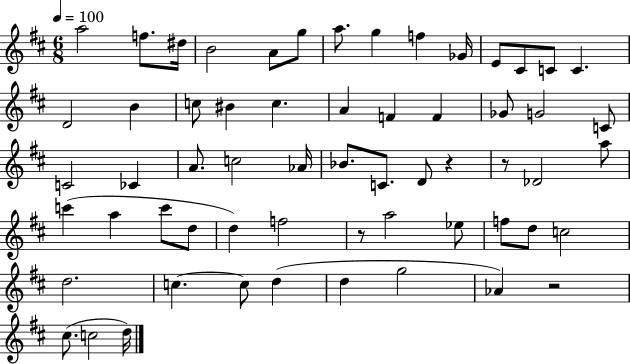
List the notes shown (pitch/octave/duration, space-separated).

A5/h F5/e. D#5/s B4/h A4/e G5/e A5/e. G5/q F5/q Gb4/s E4/e C#4/e C4/e C4/q. D4/h B4/q C5/e B#4/q C5/q. A4/q F4/q F4/q Gb4/e G4/h C4/e C4/h Cb4/q A4/e. C5/h Ab4/s Bb4/e. C4/e. D4/e R/q R/e Db4/h A5/e C6/q A5/q C6/e D5/e D5/q F5/h R/e A5/h Eb5/e F5/e D5/e C5/h D5/h. C5/q. C5/e D5/q D5/q G5/h Ab4/q R/h C#5/e. C5/h D5/s